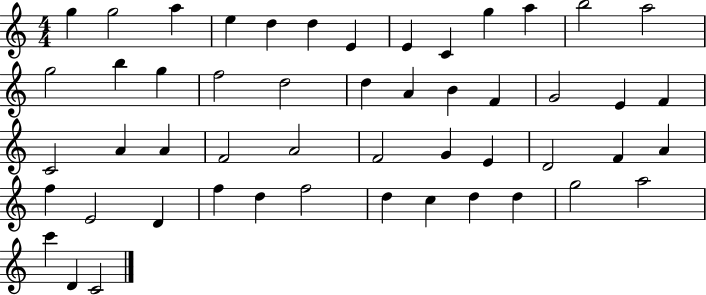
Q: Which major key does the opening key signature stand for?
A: C major